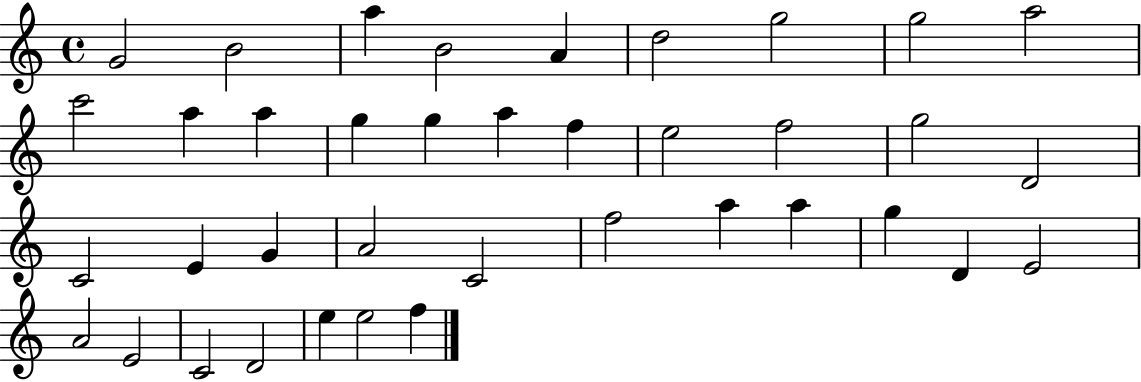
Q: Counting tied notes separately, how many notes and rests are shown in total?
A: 38